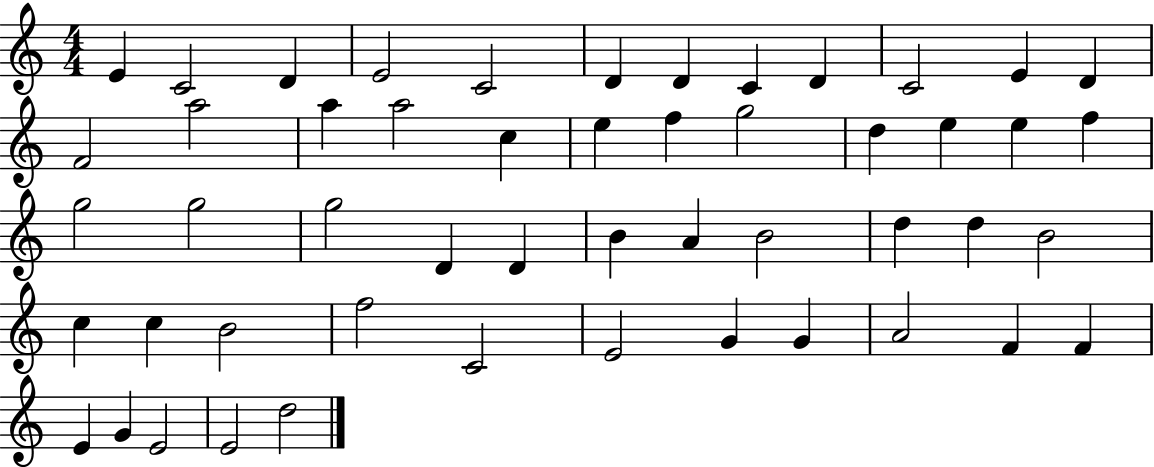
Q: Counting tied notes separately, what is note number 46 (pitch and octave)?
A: F4